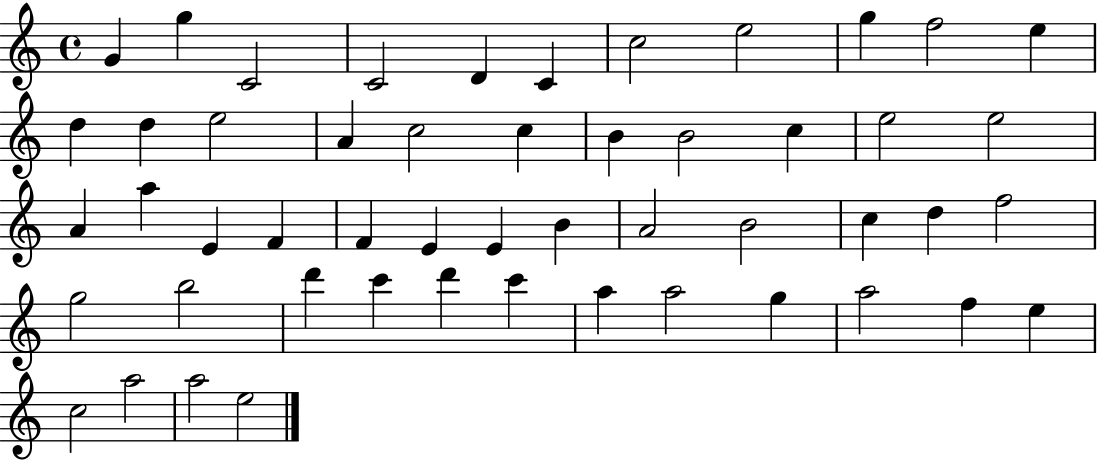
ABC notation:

X:1
T:
M:C
L:1/8
K:C
G2 g2 C4 | C4 D2 C2 | c4 e4 | g2 f4 e2 |
d2 d2 e4 | A2 c4 c2 | B2 B4 c2 | e4 e4 |
A2 a2 E2 F2 | F2 E2 E2 B2 | A4 B4 | c2 d2 f4 |
g4 b4 | d'2 c'2 d'2 c'2 | a2 a4 g2 | a4 f2 e2 |
c4 a4 | a4 e4 |]